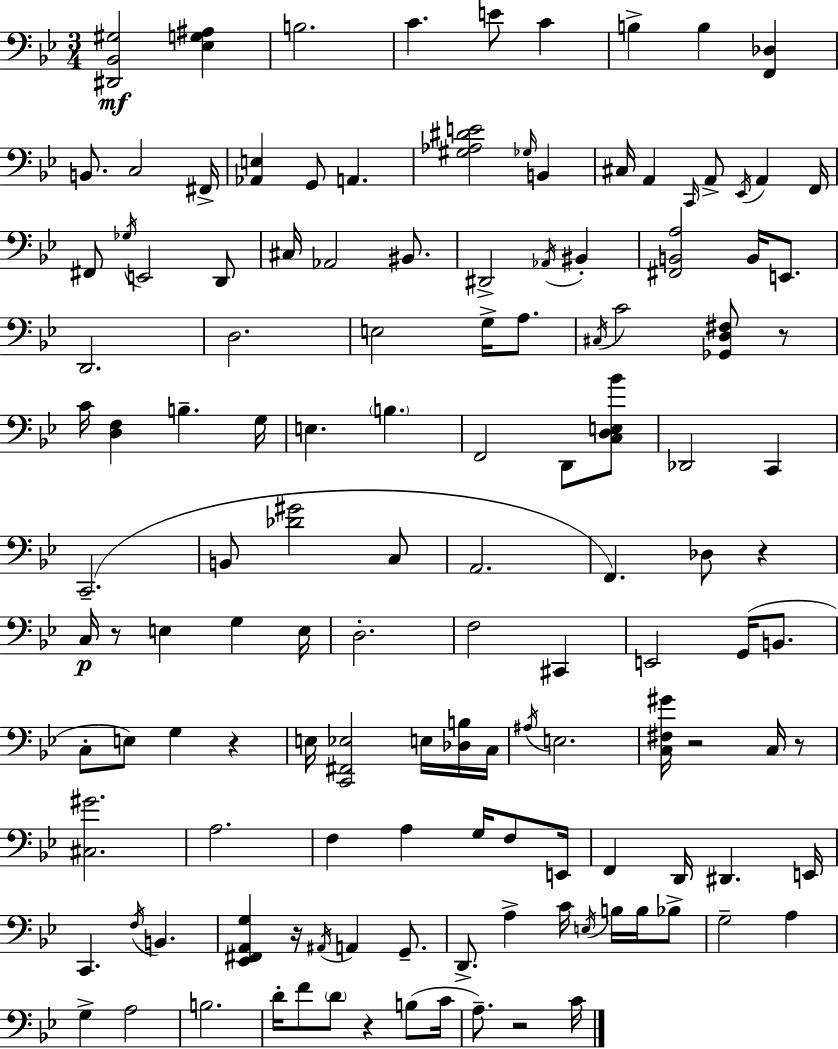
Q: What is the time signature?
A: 3/4